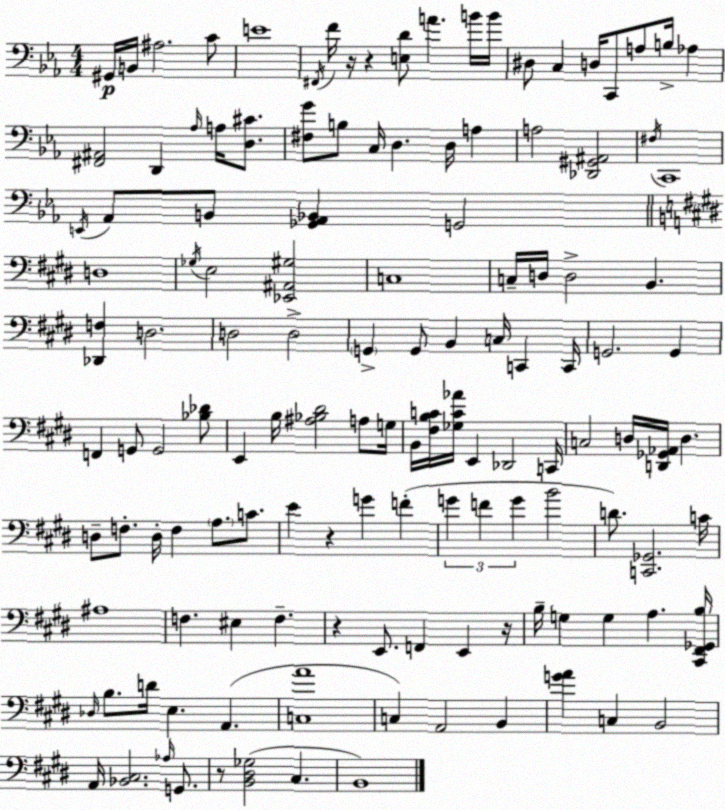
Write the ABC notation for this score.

X:1
T:
M:4/4
L:1/8
K:Cm clef=bass
!p!^G,,/2 =B,,/2 ^A,6 C | =E8 | {/^F,,/2} =F/2 z/2 z2 [=E,D] =A3 =B/2 =B/2 | ^D, C,2 =D,/2 C,, =A, !accent!=B,/2 _A,2 |
[^F,,^A,,]4 D,,2 {_A,/2} =A,/2 [D,^C]3/2 | [^F,G] =B, C,/2 D,3 D,/2 =A,2 | =A,4 [_D,,^G,,^A,,]4 | {/^F,/2} C,,8 |
{/=E,,/2} A,, =B,, [_G,,A,,_B,,]2 =G,,4 ||
K:E clef=bass
=D,8 | {/_G,/2} E,4 [_E,,^A,,^G,]4 | =C,8 | !tenuto!=C,/2 =D,/2 !accent!=D,4 B,,3 |
[_D,,=F,]2 =D,6 | =D,4 !accent!=D,4 | !accent!=G,,2 =G,, B,,2 =C,/2 =C,,2 =C,,/2 | =G,,6 =G,,2 |
=F,,2 =G,, =G,,4 [_B,_D] | E,,2 B,/2 [^A,_B,D]4 =A, =G,/2 | B,,/2 [F,B,=C]/2 [_G,=C_A]/2 E,,2 _D,,4 =C,,/2 | =C,4 =D,/2 [=D,,_G,,_A,,]/2 =D,3 |
!tenuto!=D, .=F,3/2 .=D,/2 =F,2 A,3/2 =C3/2 | E2 z2 =G2 (.=F2 | (3=G2 =F2 =G2 B4 | =D3/2) [=C,,_G,,]6 =C/2 |
^A,8 | =F,3 ^E,2 !tenuto!=F,3 | z2 E,,3/2 =F,,2 E,,2 z/2 | !tenuto!B,/2 =G,2 =G,2 A,3 [C,,F,,_G,,B,]/2 |
{_D,/2} B,3/2 =D/2 E,3 (A,,3 | [=C,A]8 | =C,2) A,,4 B,,2 | [=GA]2 =C,2 B,,4 |
A,,/2 [_B,,C,]6 {_A,/2} =G,,3/2 | z ([B,,D,_G,]4 C,3 | B,,8) |]